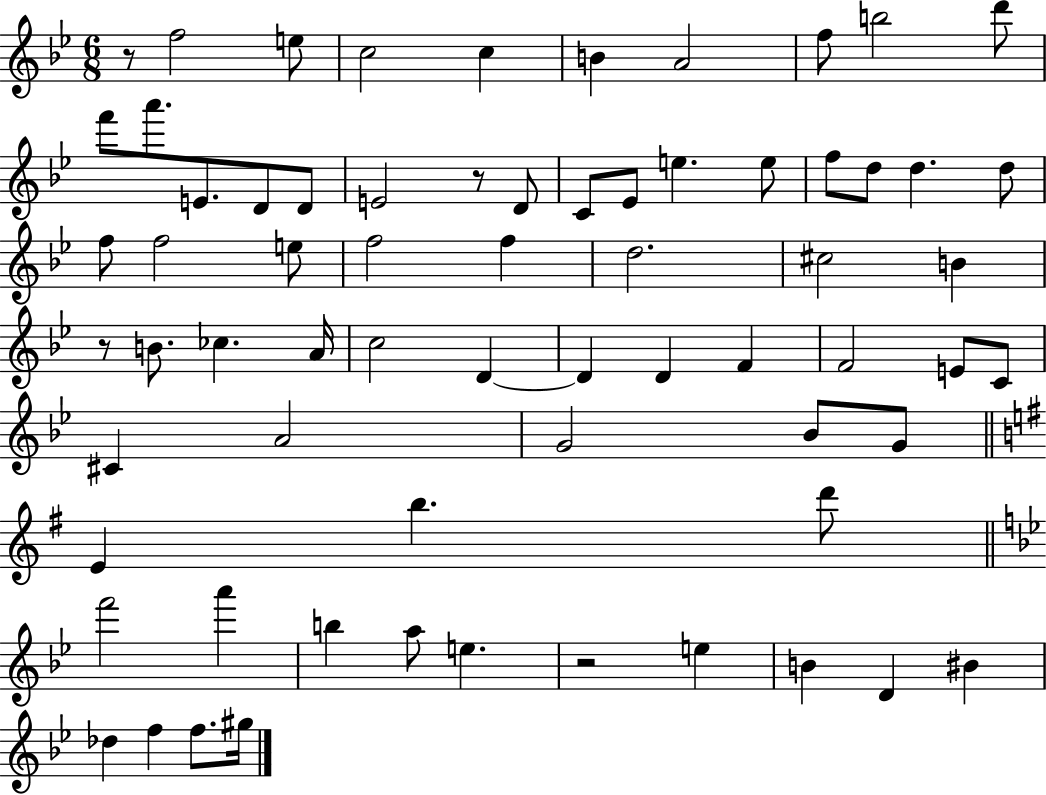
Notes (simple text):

R/e F5/h E5/e C5/h C5/q B4/q A4/h F5/e B5/h D6/e F6/e A6/e. E4/e. D4/e D4/e E4/h R/e D4/e C4/e Eb4/e E5/q. E5/e F5/e D5/e D5/q. D5/e F5/e F5/h E5/e F5/h F5/q D5/h. C#5/h B4/q R/e B4/e. Cb5/q. A4/s C5/h D4/q D4/q D4/q F4/q F4/h E4/e C4/e C#4/q A4/h G4/h Bb4/e G4/e E4/q B5/q. D6/e F6/h A6/q B5/q A5/e E5/q. R/h E5/q B4/q D4/q B#4/q Db5/q F5/q F5/e. G#5/s